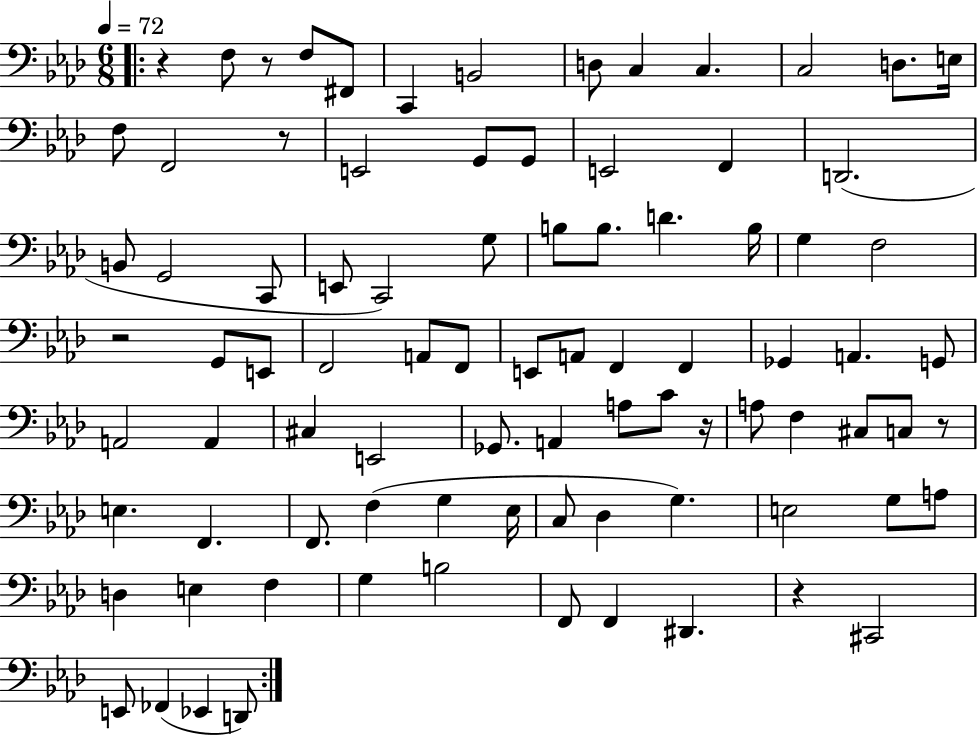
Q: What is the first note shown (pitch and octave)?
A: F3